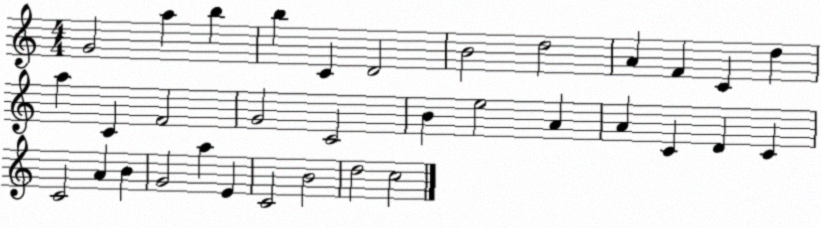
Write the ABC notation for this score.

X:1
T:
M:4/4
L:1/8
K:C
G4 a2 b2 | b2 C2 D4 | B4 d4 | A2 F2 C2 d2 |
a2 C2 F4 | G4 C4 | B2 e4 A2 | A2 C2 D2 C2 |
C4 A2 B2 | G4 a2 E2 | C4 B4 | d4 c4 |]